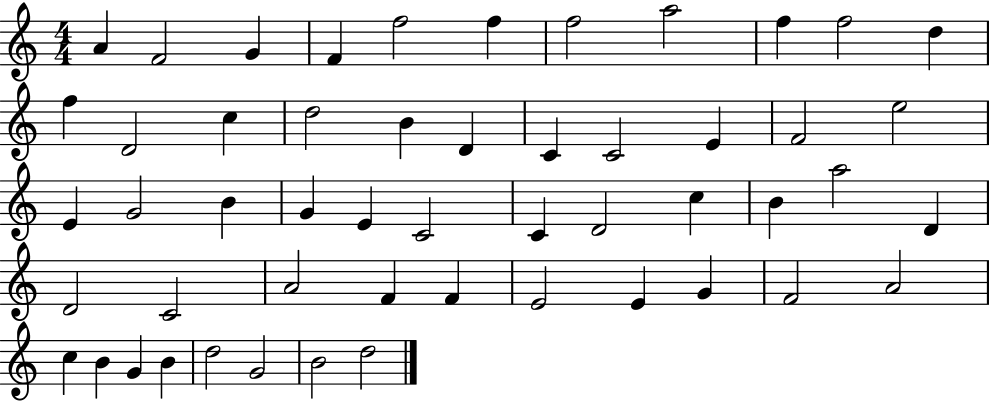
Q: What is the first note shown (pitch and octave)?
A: A4